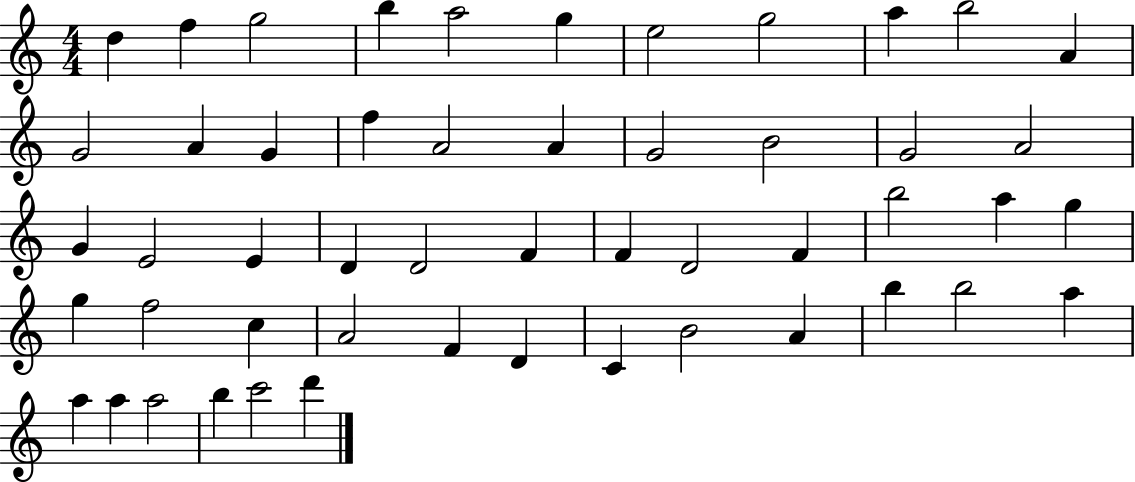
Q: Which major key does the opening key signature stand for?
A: C major